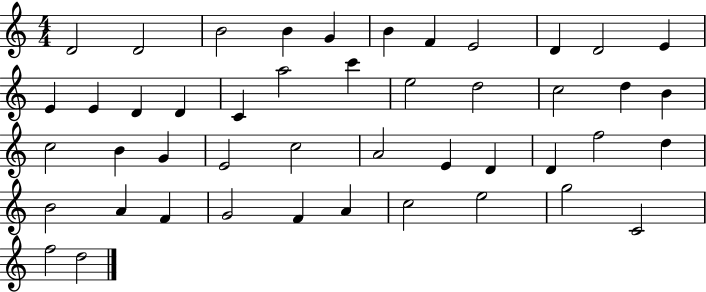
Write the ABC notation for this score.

X:1
T:
M:4/4
L:1/8
K:C
D4 D4 | B4 B2 G2 | B2 F2 E4 | D2 D4 E2 |
E2 E2 D2 D2 | C2 a4 c'2 | e4 d4 | c4 d2 B2 |
c4 B2 G2 | E4 c4 | A4 E2 D2 | D2 f4 d2 |
B4 A2 F2 | G4 F2 A2 | c4 e4 | g4 C4 |
f4 d4 |]